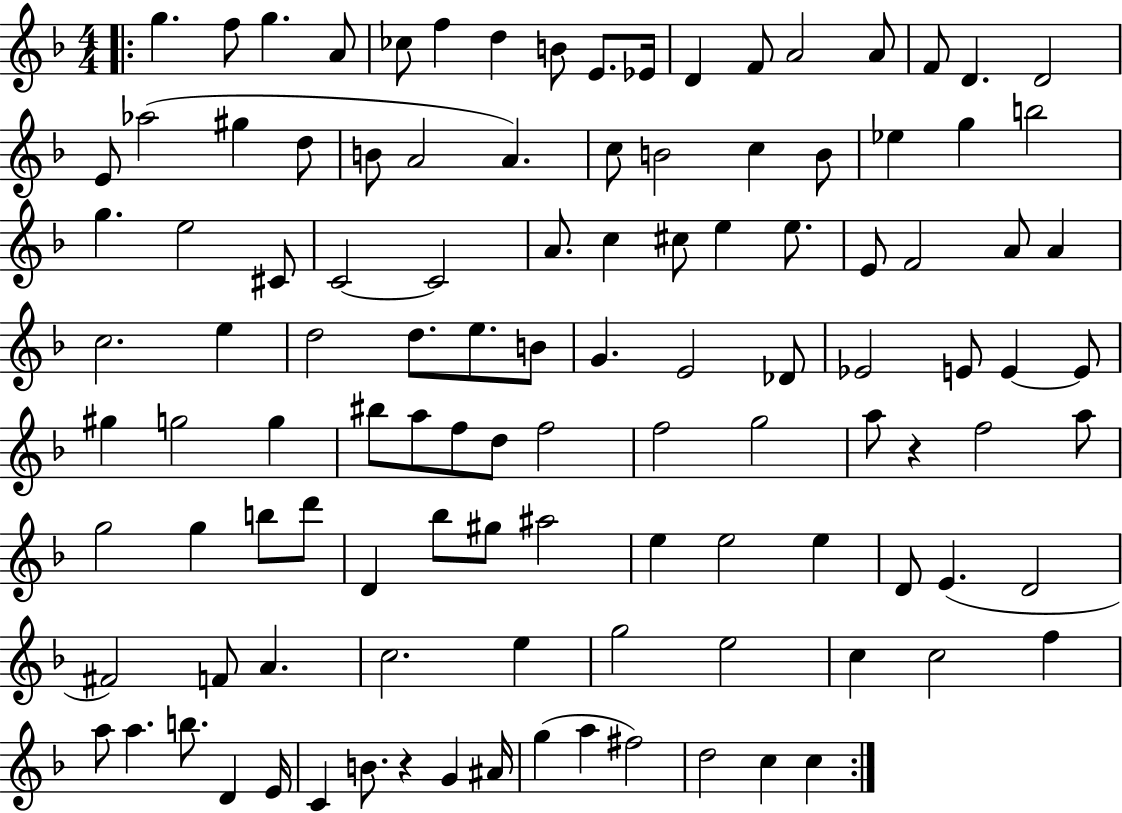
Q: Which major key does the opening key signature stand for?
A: F major